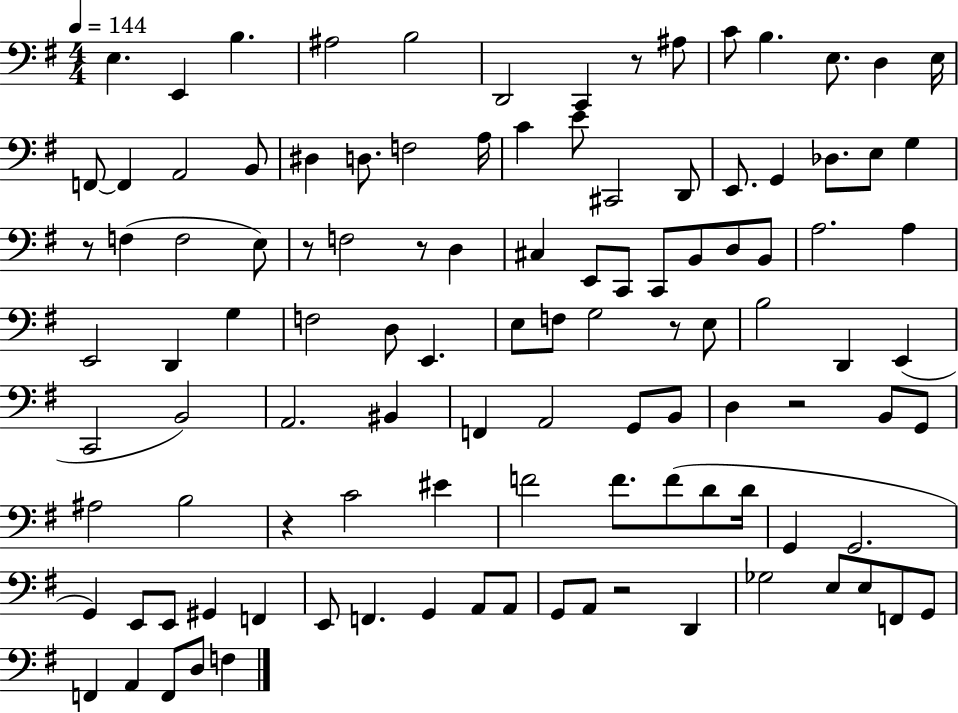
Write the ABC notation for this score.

X:1
T:
M:4/4
L:1/8
Q:1/4=144
K:G clef=bass
E,3 E,,2 B,3 | ^A,4 B,4 | D,,4 C,,2 z ^A, | C B,3 E,3/2 D,2 E,/2 |
=F,,- =F,,2 A,,4 B,, | ^D,2 =D,3/2 =F,4 A,/2 | C2 E ^C,,4 D,, | E,,3/2 G,,2 _D,3/2 E, G,2 |
z (=F,2 =F,4 E,) | z =F,4 z D,2 | ^C,2 E,, =C,, =C,, B,, D, B,, | A,6 A,2 |
E,,4 D,,2 G,2 | =F,4 D, E,,3 | E, =F, G,4 z E, | B,4 D,,2 (E,,2 |
C,,4 B,,4) | A,,6 ^B,,2 | =F,,2 A,,4 G,, B,, | D,2 z4 B,, G,, |
^A,4 B,4 | z2 C4 ^E2 | =F4 =F3/2 (=F D D/2 | G,,2 G,,6 |
G,,2) E,, E,, ^G,,2 =F,,2 | E,, =F,,3 G,,2 A,, A,, | G,, A,, z4 D,,2 | _G,4 E, E, =F,, =G,, |
=F,,2 A,,2 =F,, D, =F,2 |]